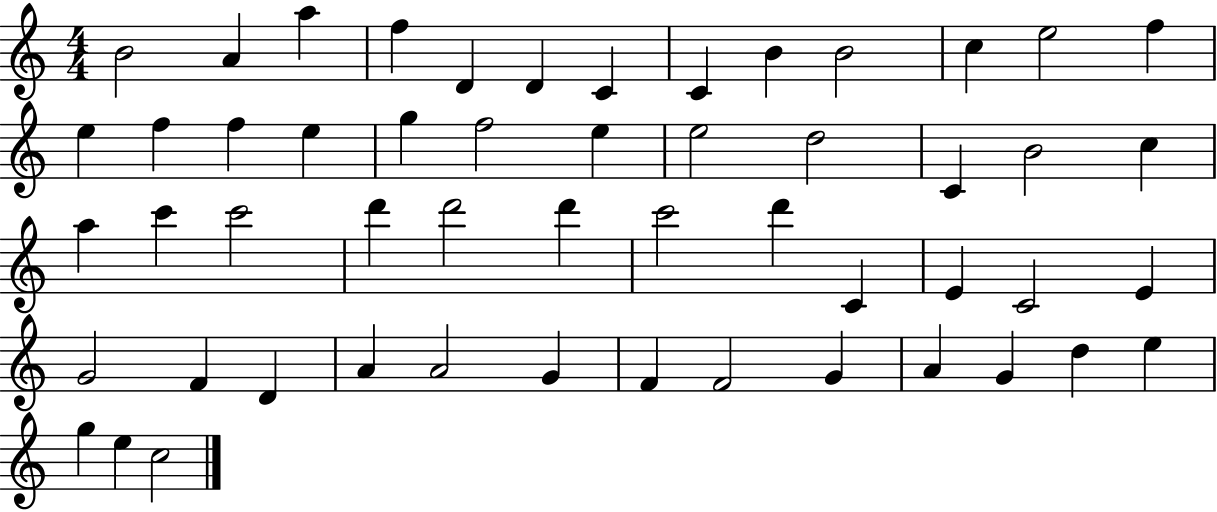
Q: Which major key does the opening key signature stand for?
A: C major